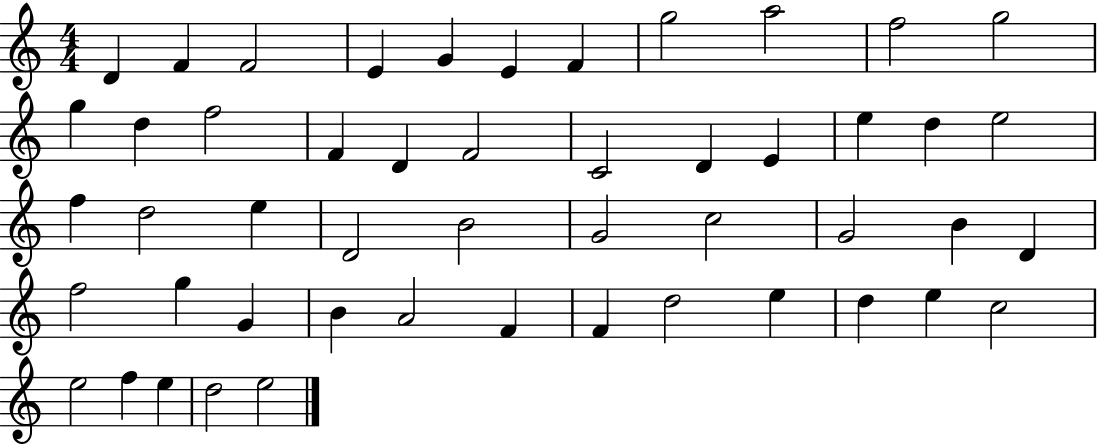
X:1
T:
M:4/4
L:1/8
K:C
D2 F2 F4 | E2 G2 E2 F2 | g4 a4 | f4 g4 |
g2 d2 f4 | F2 D2 F4 | C4 D2 E2 | e2 d2 e4 |
f2 d4 e2 | D4 B4 | G4 c4 | G4 B2 D2 |
f4 g2 G2 | B2 A4 F2 | F2 d4 e2 | d2 e2 c4 |
e4 f2 e2 | d4 e4 |]